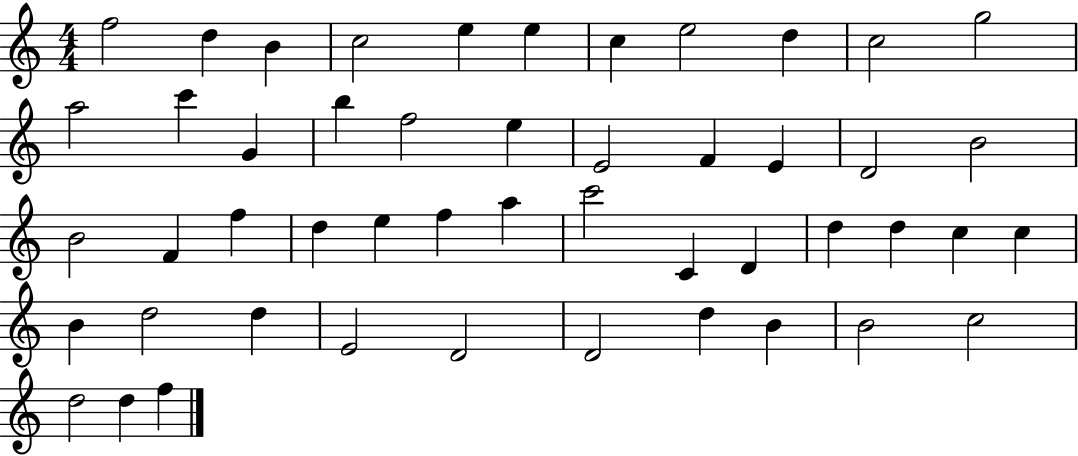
X:1
T:
M:4/4
L:1/8
K:C
f4 d2 B2 | c4 e2 e2 | c2 e4 d2 | c4 g4 |
a4 c'2 G2 | b2 f4 e2 | E4 F2 E2 | D4 B4 |
B4 F2 f2 | d2 e2 f2 a2 | c'4 C2 D2 | d2 d2 c2 c2 |
B2 d4 d2 | E4 D4 | D4 d2 B2 | B4 c4 |
d4 d2 f2 |]